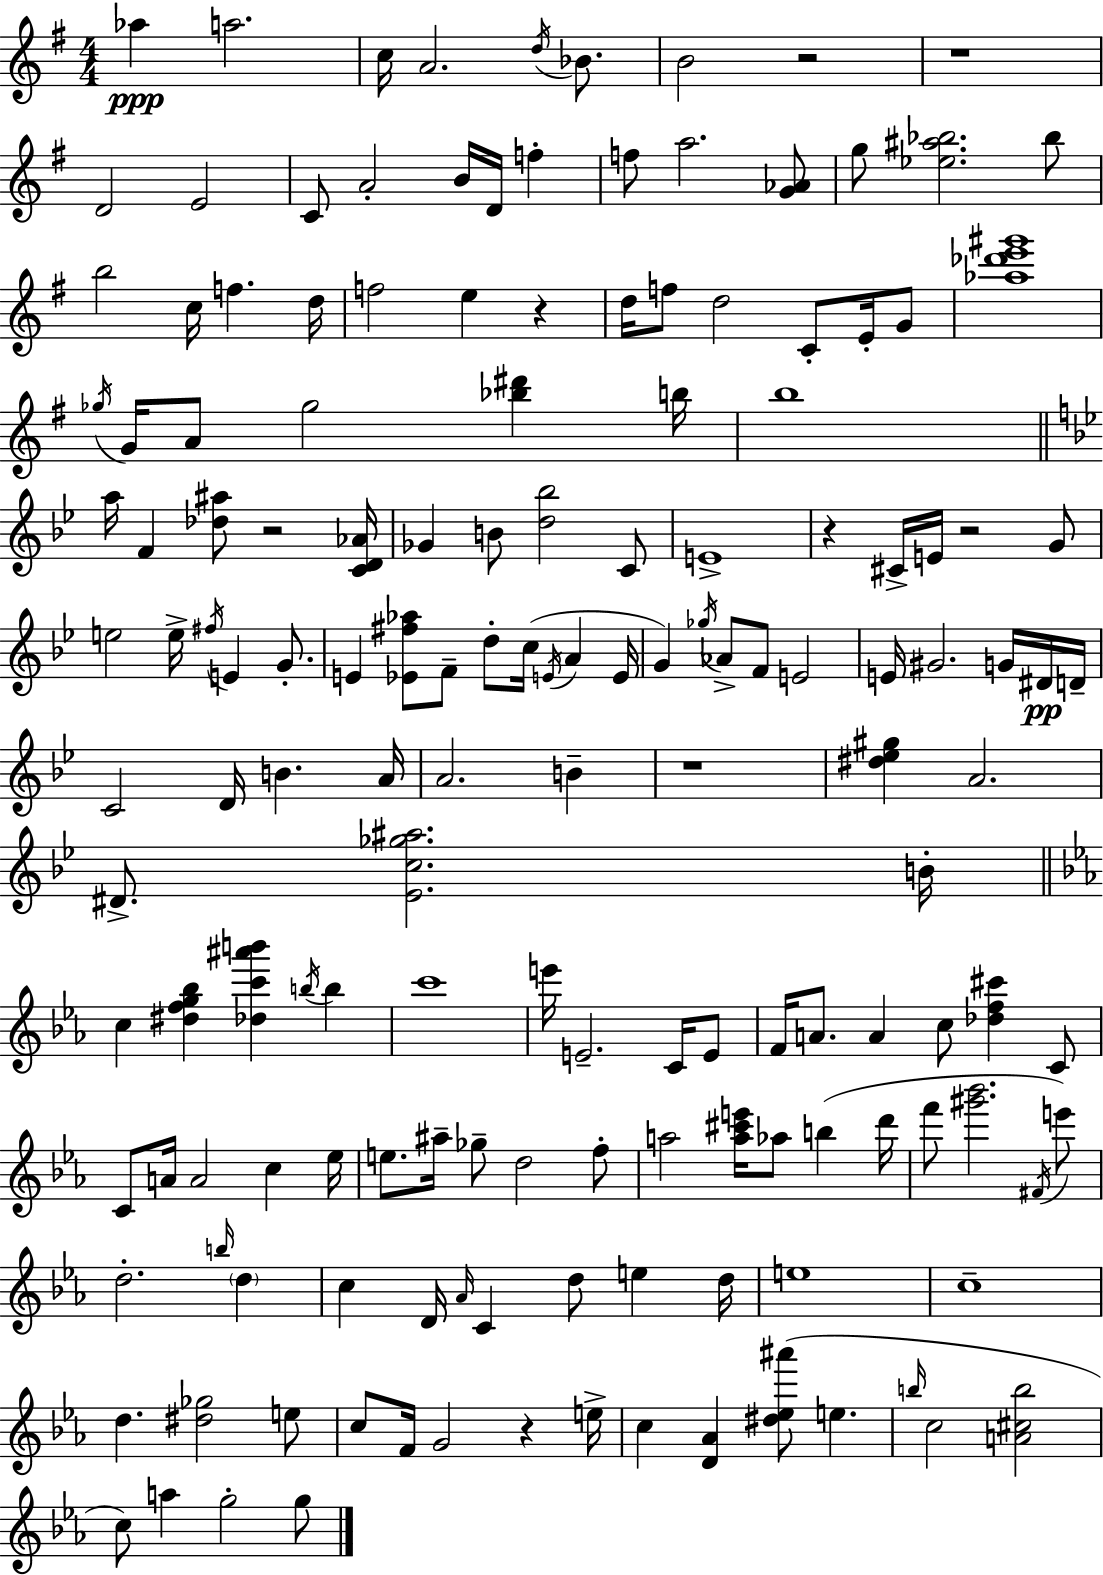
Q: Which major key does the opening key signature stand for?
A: G major